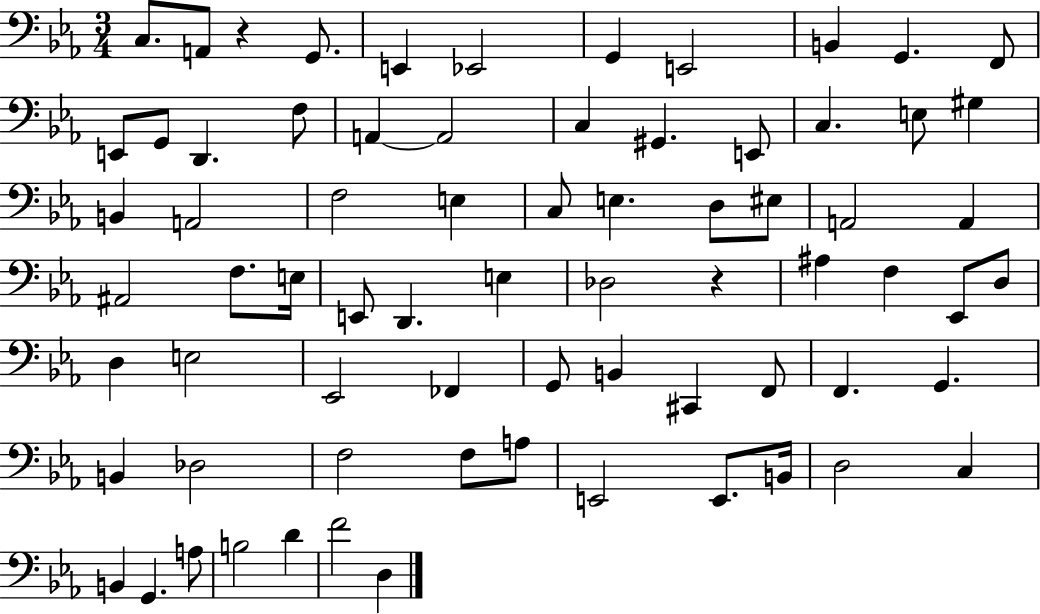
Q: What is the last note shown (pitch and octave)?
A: D3